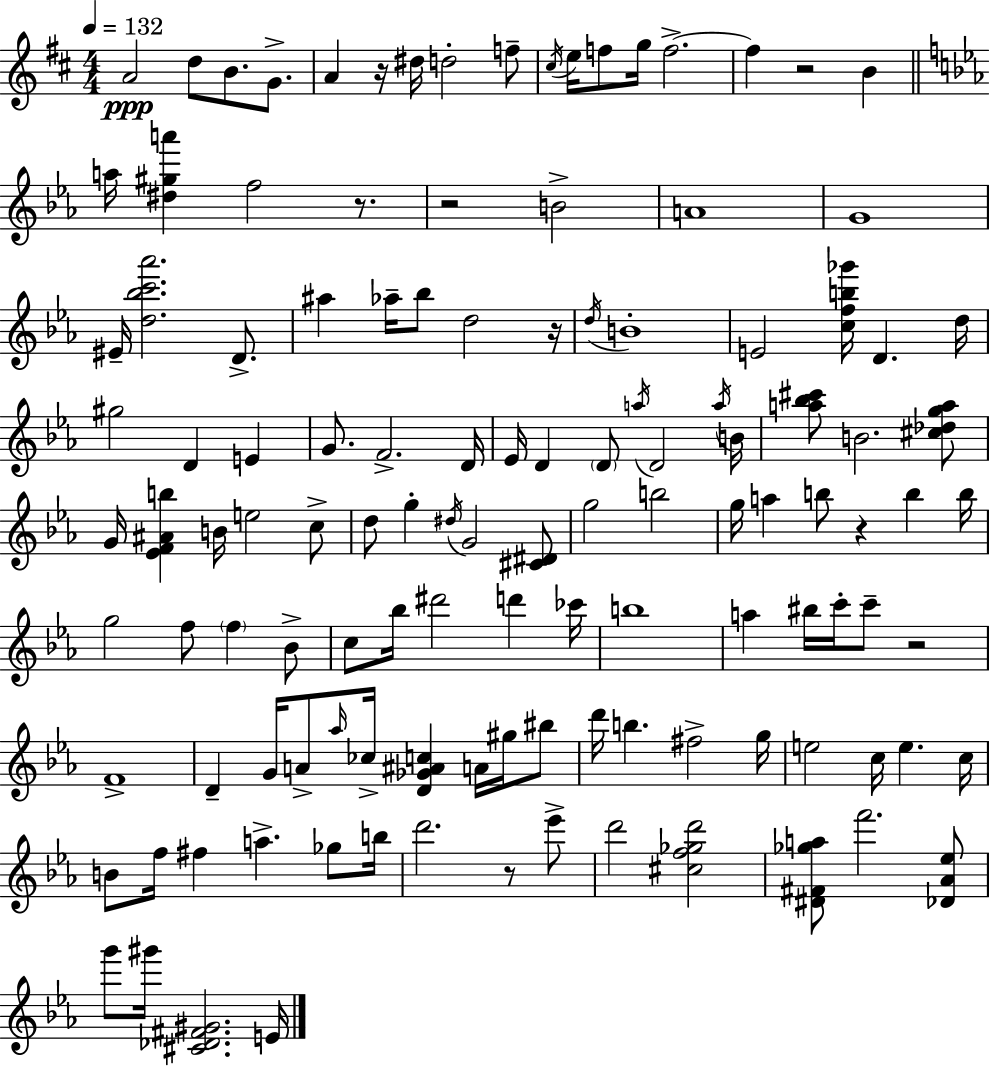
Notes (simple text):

A4/h D5/e B4/e. G4/e. A4/q R/s D#5/s D5/h F5/e {C#5/s} E5/s F5/e G5/s F5/h. F5/q R/h B4/q A5/s [D#5,G#5,A6]/q F5/h R/e. R/h B4/h A4/w G4/w E#4/s [D5,Bb5,C6,Ab6]/h. D4/e. A#5/q Ab5/s Bb5/e D5/h R/s {D5/s} B4/w E4/h [C5,F5,B5,Gb6]/s D4/q. D5/s G#5/h D4/q E4/q G4/e. F4/h. D4/s Eb4/s D4/q D4/e {A5/s} D4/h {A5/s} B4/s [A5,Bb5,C#6]/e B4/h. [C#5,Db5,G5,A5]/e G4/s [Eb4,F4,A#4,B5]/q B4/s E5/h C5/e D5/e G5/q {D#5/s} G4/h [C#4,D#4]/e G5/h B5/h G5/s A5/q B5/e R/q B5/q B5/s G5/h F5/e F5/q Bb4/e C5/e Bb5/s D#6/h D6/q Cb6/s B5/w A5/q B#5/s C6/s C6/e R/h F4/w D4/q G4/s A4/e {Ab5/s} Cb5/s [D4,Gb4,A#4,C5]/q A4/s G#5/s B#5/e D6/s B5/q. F#5/h G5/s E5/h C5/s E5/q. C5/s B4/e F5/s F#5/q A5/q. Gb5/e B5/s D6/h. R/e Eb6/e D6/h [C#5,F5,Gb5,D6]/h [D#4,F#4,Gb5,A5]/e F6/h. [Db4,Ab4,Eb5]/e G6/e G#6/s [C#4,Db4,F#4,G#4]/h. E4/s